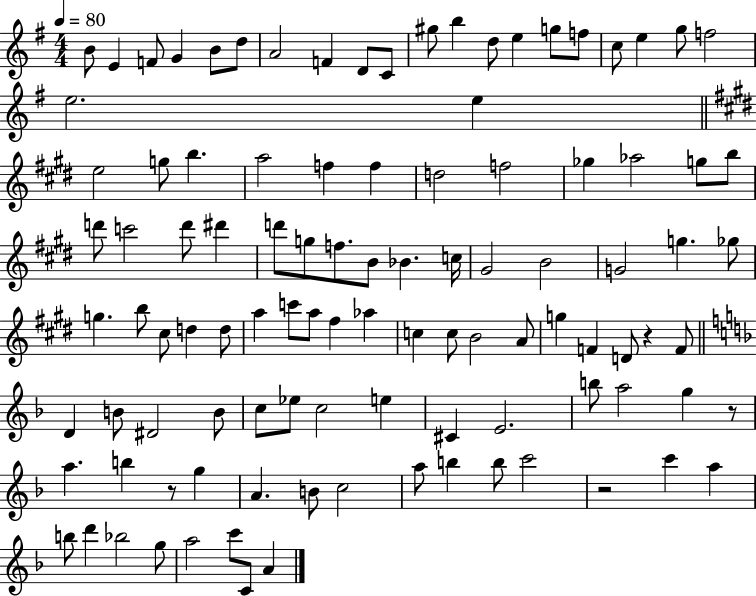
{
  \clef treble
  \numericTimeSignature
  \time 4/4
  \key g \major
  \tempo 4 = 80
  b'8 e'4 f'8 g'4 b'8 d''8 | a'2 f'4 d'8 c'8 | gis''8 b''4 d''8 e''4 g''8 f''8 | c''8 e''4 g''8 f''2 | \break e''2. e''4 | \bar "||" \break \key e \major e''2 g''8 b''4. | a''2 f''4 f''4 | d''2 f''2 | ges''4 aes''2 g''8 b''8 | \break d'''8 c'''2 d'''8 dis'''4 | d'''8 g''8 f''8. b'8 bes'4. c''16 | gis'2 b'2 | g'2 g''4. ges''8 | \break g''4. b''8 cis''8 d''4 d''8 | a''4 c'''8 a''8 fis''4 aes''4 | c''4 c''8 b'2 a'8 | g''4 f'4 d'8 r4 f'8 | \break \bar "||" \break \key f \major d'4 b'8 dis'2 b'8 | c''8 ees''8 c''2 e''4 | cis'4 e'2. | b''8 a''2 g''4 r8 | \break a''4. b''4 r8 g''4 | a'4. b'8 c''2 | a''8 b''4 b''8 c'''2 | r2 c'''4 a''4 | \break b''8 d'''4 bes''2 g''8 | a''2 c'''8 c'8 a'4 | \bar "|."
}